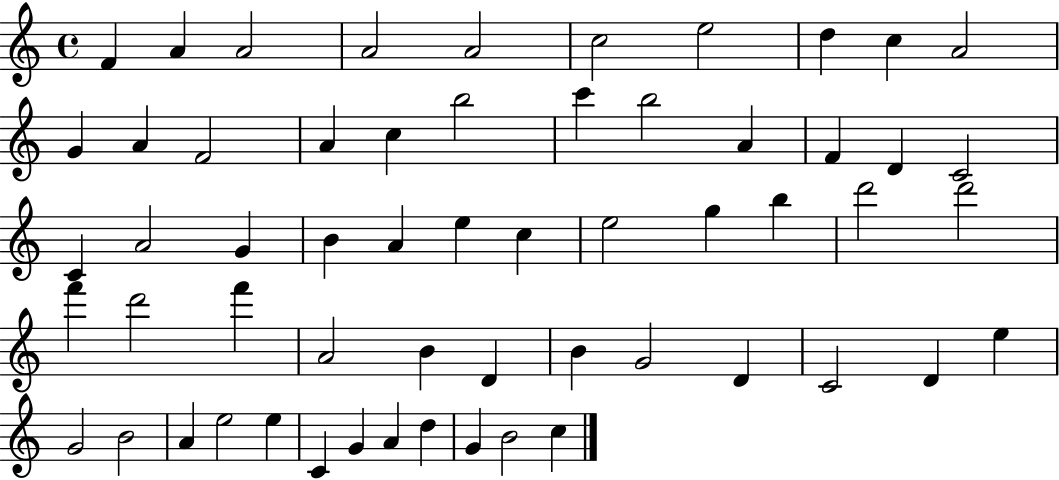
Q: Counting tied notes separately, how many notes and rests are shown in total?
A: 58